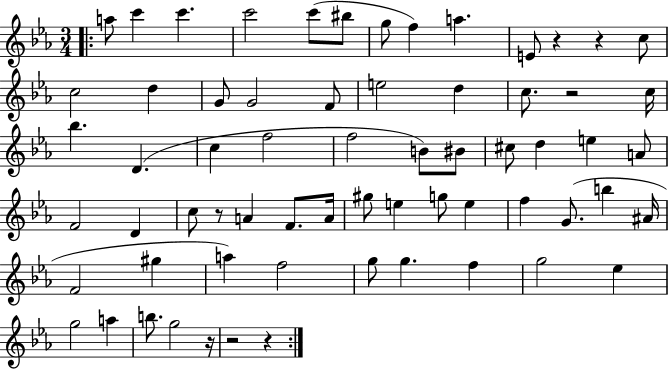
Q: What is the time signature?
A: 3/4